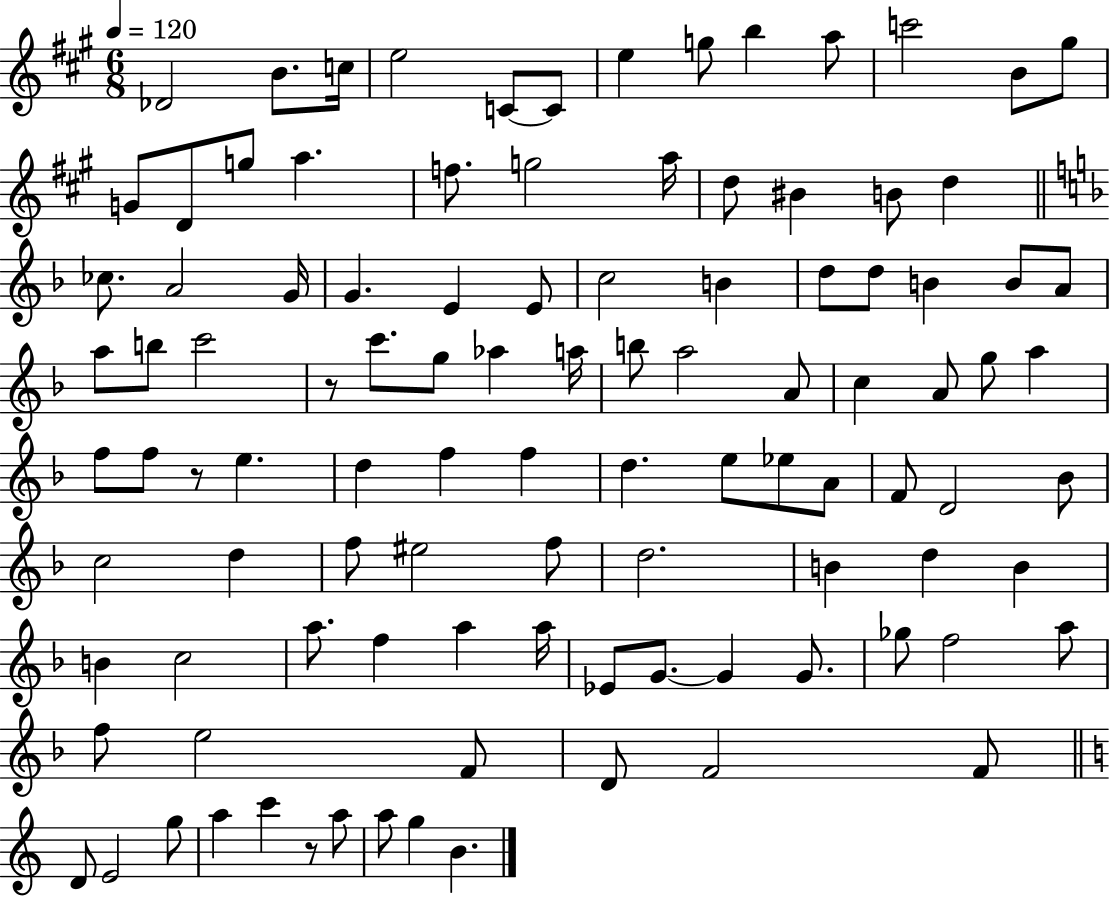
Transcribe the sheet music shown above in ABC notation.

X:1
T:
M:6/8
L:1/8
Q:1/4=120
K:A
_D4 B3/2 =c/2 | e4 =C- =C | e2 =g b2 a | =c'4 B g |
=G D =g a3 | =f3/2 =g4 a/2 | d ^B2 =B d2 ||
K:Dm
_c3/2 A4 G/2 | G3 E2 E | c4 =B2 | d d =B2 =B A |
a =b c'4 | z c'3/2 g _a2 =a/2 | =b a4 A | c2 A g a2 |
f f z e3 | d2 f2 f2 | d3 e _e A | F D4 B |
c4 d2 | f ^e4 f | d6 | =B2 d2 =B2 |
=B2 c4 | a3/2 f2 a2 a/2 | _E G3/2- G2 G3/2 | _g f4 a |
f e4 F | D F4 F ||
K:C
D E4 g | a2 c'2 z a | a g2 B3 |]